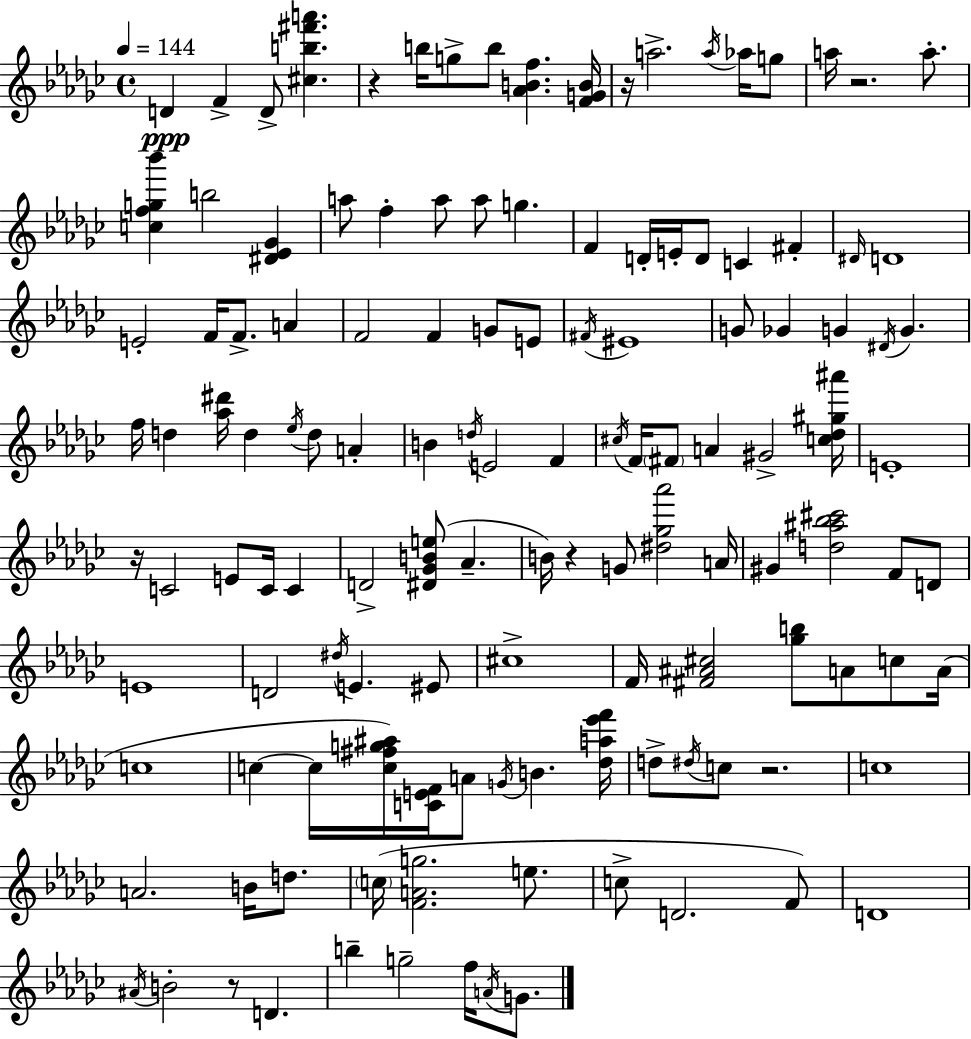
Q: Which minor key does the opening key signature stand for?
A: Eb minor